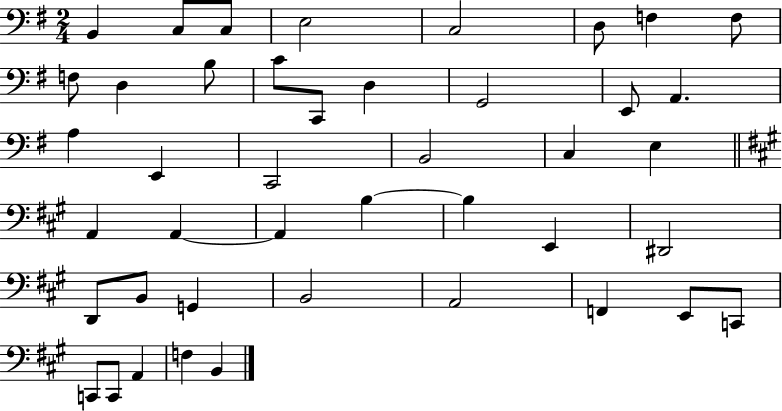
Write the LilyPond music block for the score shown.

{
  \clef bass
  \numericTimeSignature
  \time 2/4
  \key g \major
  b,4 c8 c8 | e2 | c2 | d8 f4 f8 | \break f8 d4 b8 | c'8 c,8 d4 | g,2 | e,8 a,4. | \break a4 e,4 | c,2 | b,2 | c4 e4 | \break \bar "||" \break \key a \major a,4 a,4~ | a,4 b4~ | b4 e,4 | dis,2 | \break d,8 b,8 g,4 | b,2 | a,2 | f,4 e,8 c,8 | \break c,8 c,8 a,4 | f4 b,4 | \bar "|."
}